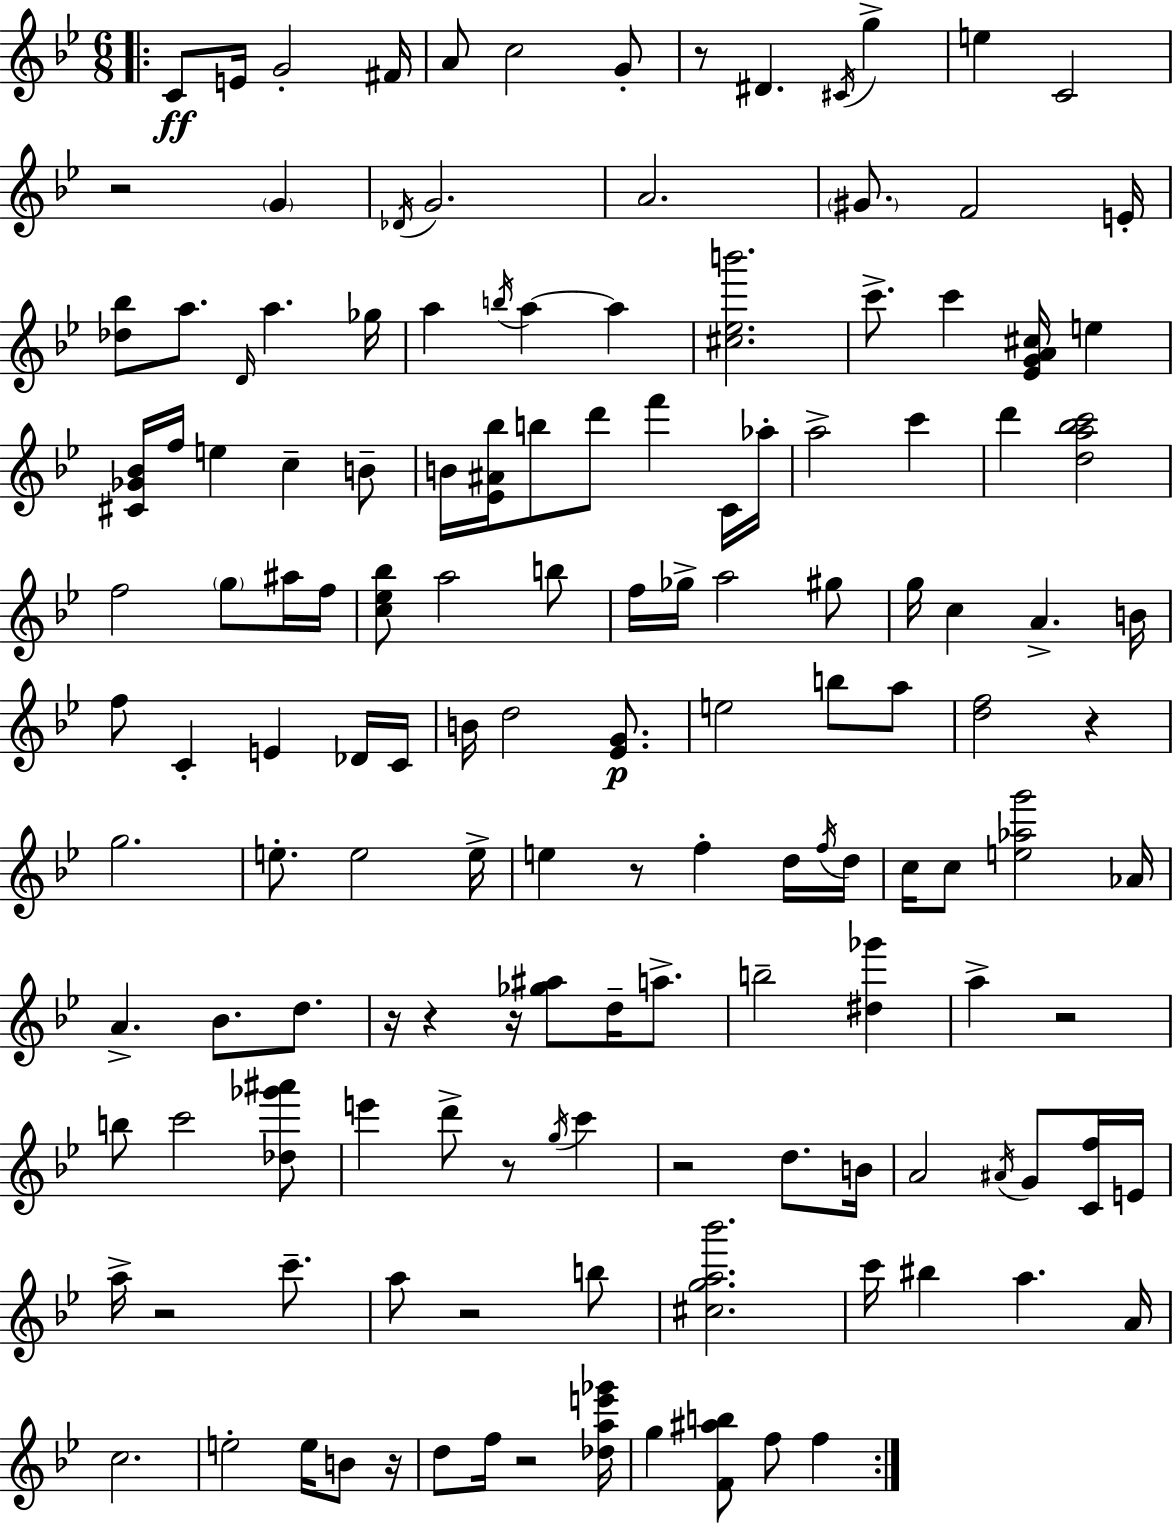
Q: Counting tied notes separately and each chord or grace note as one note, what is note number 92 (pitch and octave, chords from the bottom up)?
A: D5